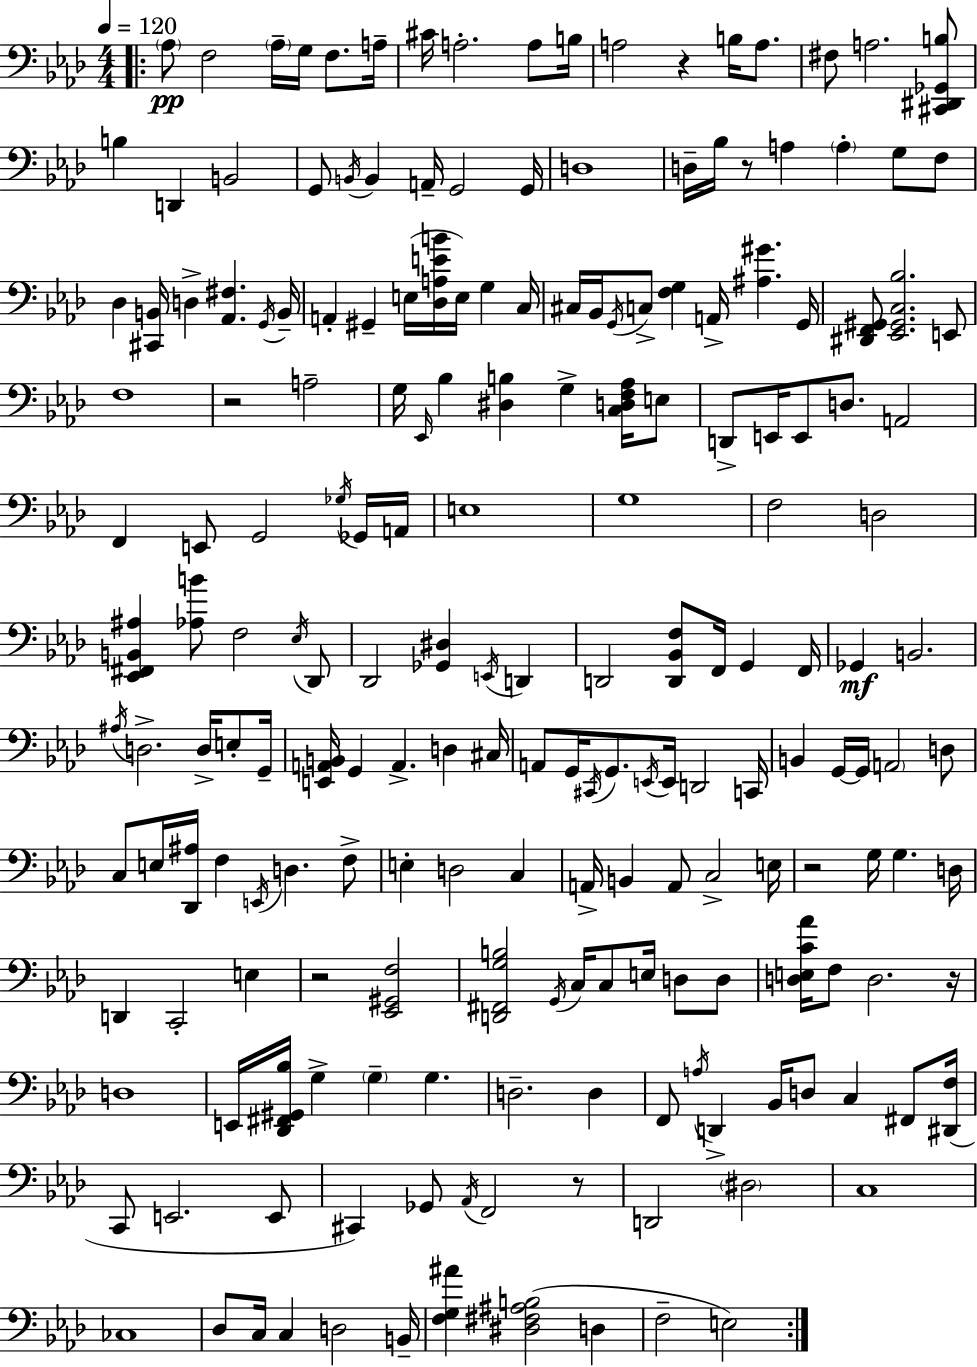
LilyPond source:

{
  \clef bass
  \numericTimeSignature
  \time 4/4
  \key aes \major
  \tempo 4 = 120
  \repeat volta 2 { \bar ".|:" \parenthesize aes8\pp f2 \parenthesize aes16-- g16 f8. a16-- | cis'16 a2.-. a8 b16 | a2 r4 b16 a8. | fis8 a2. <cis, dis, ges, b>8 | \break b4 d,4 b,2 | g,8 \acciaccatura { b,16 } b,4 a,16-- g,2 g,16 | d1 | d16-- bes16 r8 a4 \parenthesize a4-. g8 f8 | \break des4 <cis, b,>16 d4-> <aes, fis>4. \acciaccatura { g,16 } b,16-- | a,4-. gis,4-- e16( <des a e' b'>16 e16) g4 c16 | cis16 bes,16 \acciaccatura { g,16 } c8-> <f g>4 a,16-> <ais gis'>4. g,16 | <dis, f, gis,>8 <ees, gis, c bes>2. e,8 | \break f1 | r2 a2-- | g16 \grace { ees,16 } bes4 <dis b>4 g4-> <c d f aes>16 e8 | d,8-> e,16 e,8 d8. a,2 | \break f,4 e,8 g,2 \acciaccatura { ges16 } ges,16 a,16 | e1 | g1 | f2 d2 | \break <ees, fis, b, ais>4 <aes b'>8 f2 \acciaccatura { ees16 } des,8 | des,2 <ges, dis>4 \acciaccatura { e,16 } d,4 | d,2 <d, bes, f>8 f,16 g,4 f,16 | ges,4\mf b,2. | \break \acciaccatura { ais16 } d2.-> d16-> e8-. g,16-- | <e, a, b,>16 g,4 a,4.-> d4 cis16 | a,8 g,16 \acciaccatura { cis,16 } g,8. \acciaccatura { e,16 } e,16 d,2 c,16 | b,4 g,16~ g,16 \parenthesize a,2 d8 | \break c8 e16 <des, ais>16 f4 \acciaccatura { e,16 } d4. f8-> | e4-. d2 c4 | a,16-> b,4 a,8 c2-> e16 | r2 g16 g4. d16 | \break d,4 c,2-. e4 | r2 <ees, gis, f>2 | <d, fis, g b>2 \acciaccatura { g,16 } c16 c8 e16 d8 d8 | <d e c' aes'>16 f8 d2. r16 | \break d1 | e,16 <des, fis, gis, bes>16 g4-> \parenthesize g4-- g4. | d2.-- d4 | f,8 \acciaccatura { a16 } d,4-> bes,16 d8 c4 fis,8 <dis, f>16( | \break c,8 e,2. e,8 | cis,4) ges,8 \acciaccatura { aes,16 } f,2 r8 | d,2 \parenthesize dis2 | c1 | \break ces1 | des8 c16 c4 d2 b,16-- | <f g ais'>4 <dis fis ais b>2( d4 | f2-- e2) | \break }
}